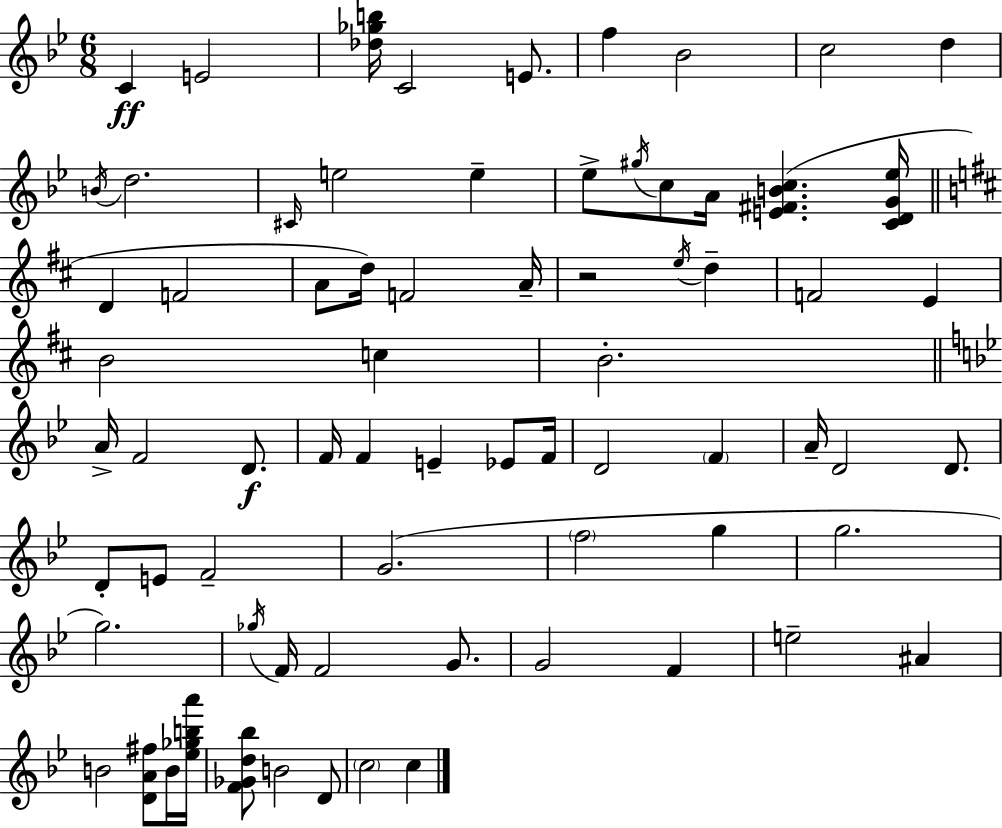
{
  \clef treble
  \numericTimeSignature
  \time 6/8
  \key g \minor
  c'4\ff e'2 | <des'' ges'' b''>16 c'2 e'8. | f''4 bes'2 | c''2 d''4 | \break \acciaccatura { b'16 } d''2. | \grace { cis'16 } e''2 e''4-- | ees''8-> \acciaccatura { gis''16 } c''8 a'16 <e' fis' b' c''>4.( <c' d' g' ees''>16 | \bar "||" \break \key b \minor d'4 f'2 | a'8 d''16) f'2 a'16-- | r2 \acciaccatura { e''16 } d''4-- | f'2 e'4 | \break b'2 c''4 | b'2.-. | \bar "||" \break \key bes \major a'16-> f'2 d'8.\f | f'16 f'4 e'4-- ees'8 f'16 | d'2 \parenthesize f'4 | a'16-- d'2 d'8. | \break d'8-. e'8 f'2-- | g'2.( | \parenthesize f''2 g''4 | g''2. | \break g''2.) | \acciaccatura { ges''16 } f'16 f'2 g'8. | g'2 f'4 | e''2-- ais'4 | \break b'2 <d' a' fis''>8 b'16 <ees'' ges'' b'' a'''>16 | <f' ges' d'' bes''>8 b'2 d'8 | \parenthesize c''2 c''4 | \bar "|."
}